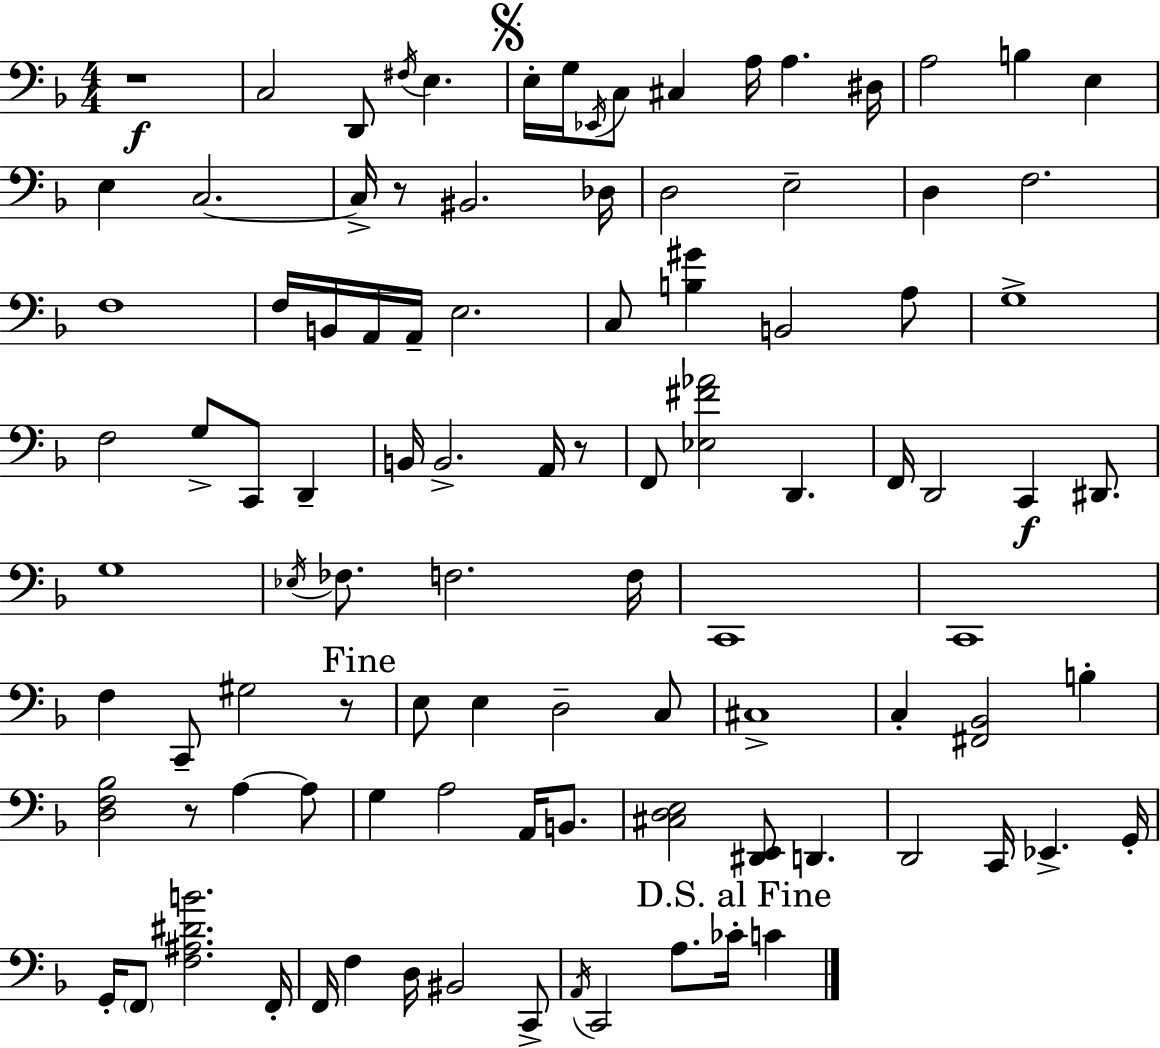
X:1
T:
M:4/4
L:1/8
K:F clef=bass
!f!z8 | C,4 D,, {/^F,/2} E,3 !segno!| .E,/2 G,/2 {/_E,,/2} C, ^C,2 A,/2 A,3 ^D,/2 | A,4 =B,2 E,2 |
E,2 C,6- | !accent!C,/2 z ^B,,6 _D,/2 | D,4 !tenuto!E,4 | D,2 F,6 |
F,8 | F,/2 =B,,/2 A,,/2 !tenuto!A,,/2 E,6 | C, [=B,^G]2 =B,,4 A, | !accent!G,8 |
F,4 !accent!G, C,, !tenuto!D,,2 | =B,,/2 !accent!=B,,6 A,,/2 z | F,, [_E,^F_A]4 D,,3 | F,,/2 D,,4 !f!C,,2 ^D,,3/2 |
G,8 | {/_E,/2} _F,3/2 =F,6 =F,/2 | C,,8 | C,,8 |
F,2 !tenuto!C,, ^G,4 z "^Fine"| E, E,2 !tenuto!D,4 C, | !accent!^C,8 | .C,2 [^F,,B,,]4 .=B,2 |
[D,F,B,]4 z A,2- A, | G,2 A,4 A,,/2 =B,,3/2 | [^C,D,E,]4 [^D,,E,,] =D,,3 | D,,4 C,,/2 !accent!_E,,3 .G,,/2 |
.G,,/2 F,, [F,^A,^D=B]6 .F,,/2 | F,,/2 F,2 D,/2 ^B,,4 !accent!C,, | {/A,,/2} C,,4 A,3/2 ._C/2 =C2 "^D.S. al Fine"|]